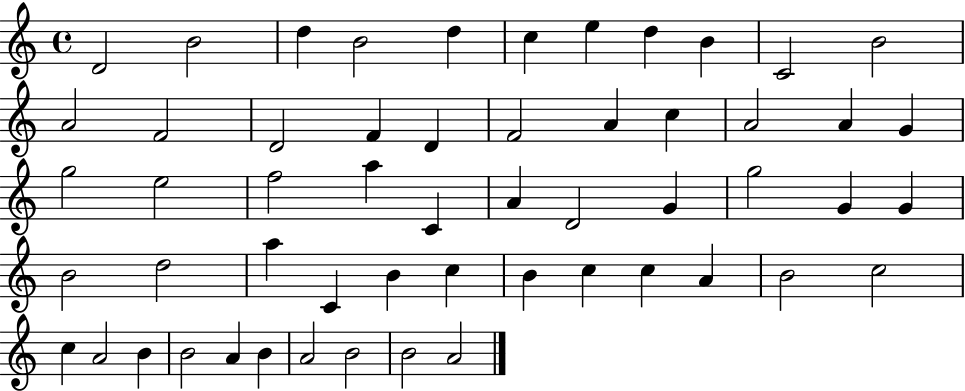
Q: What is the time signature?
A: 4/4